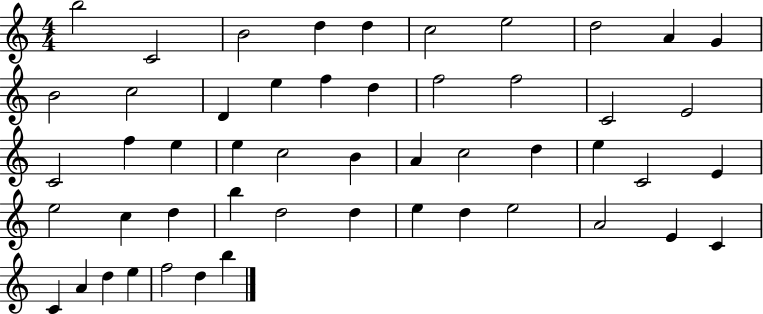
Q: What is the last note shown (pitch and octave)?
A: B5